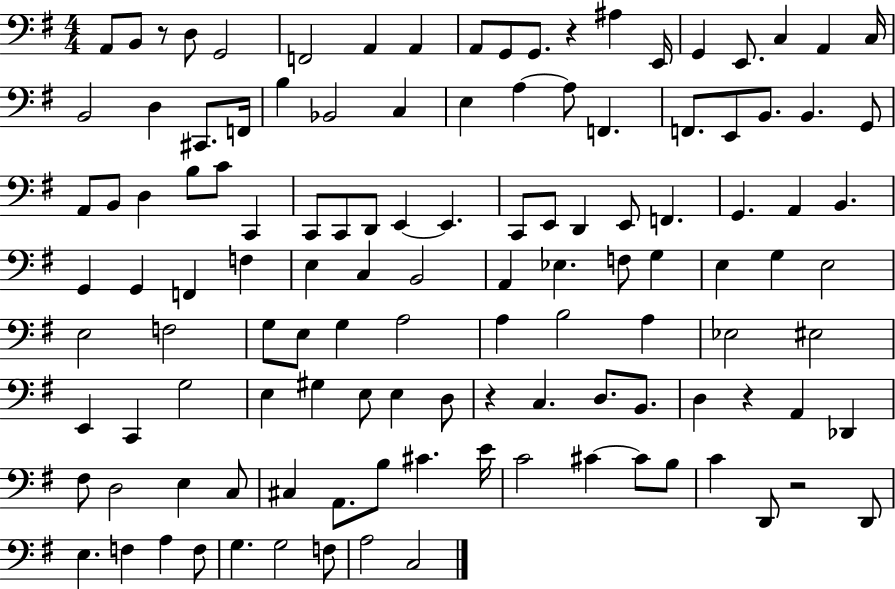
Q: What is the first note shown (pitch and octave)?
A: A2